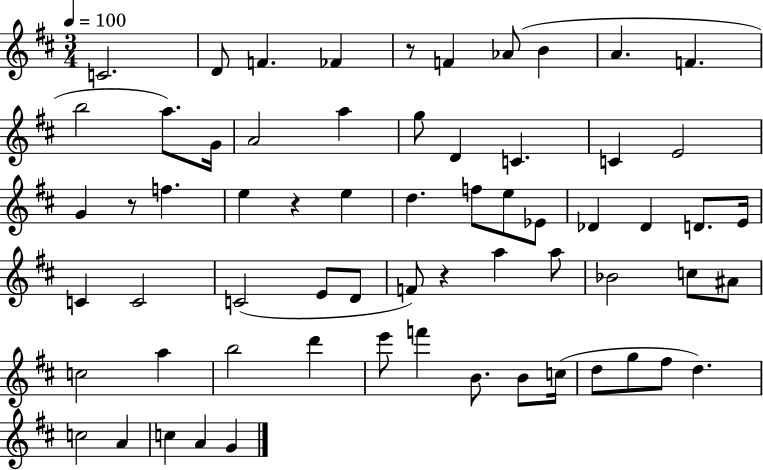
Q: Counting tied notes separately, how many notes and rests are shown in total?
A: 64